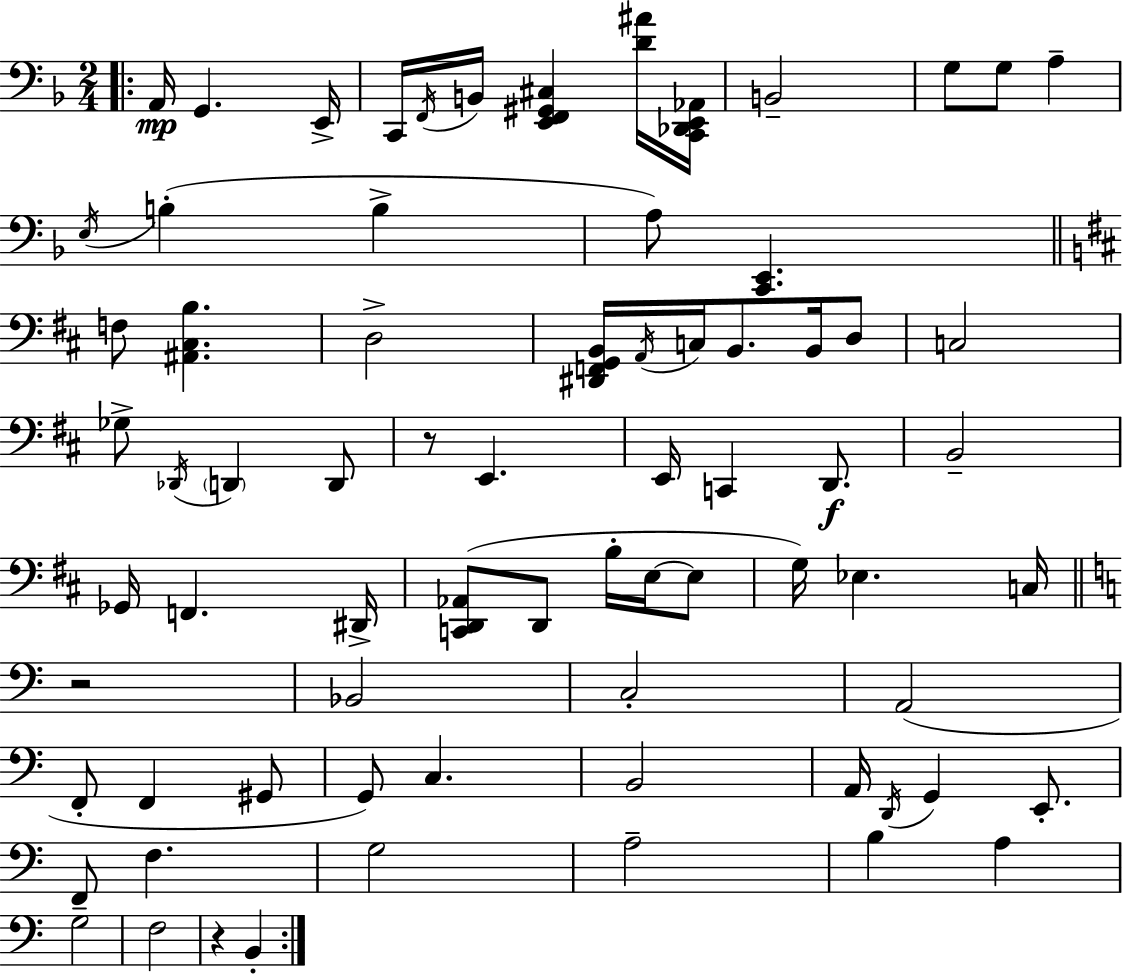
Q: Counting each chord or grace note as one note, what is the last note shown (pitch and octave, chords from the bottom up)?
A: B2